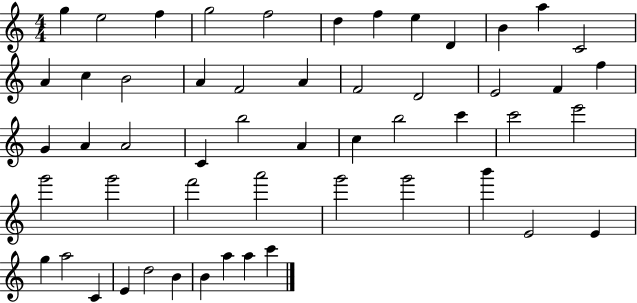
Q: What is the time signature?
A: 4/4